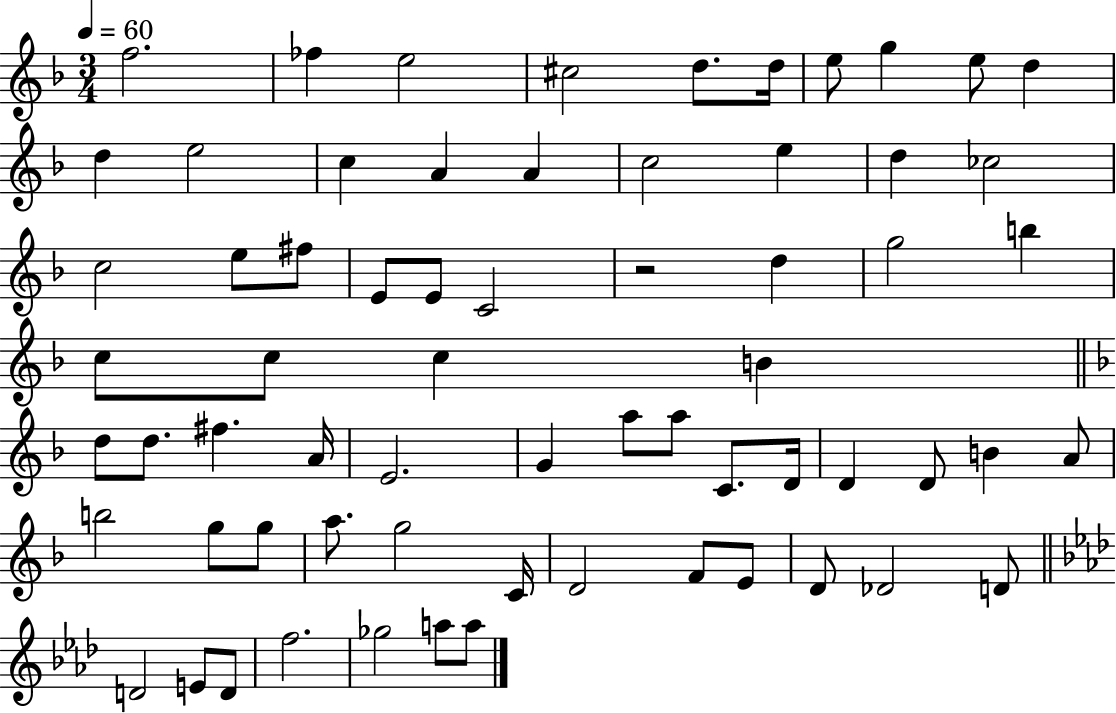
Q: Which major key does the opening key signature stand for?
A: F major